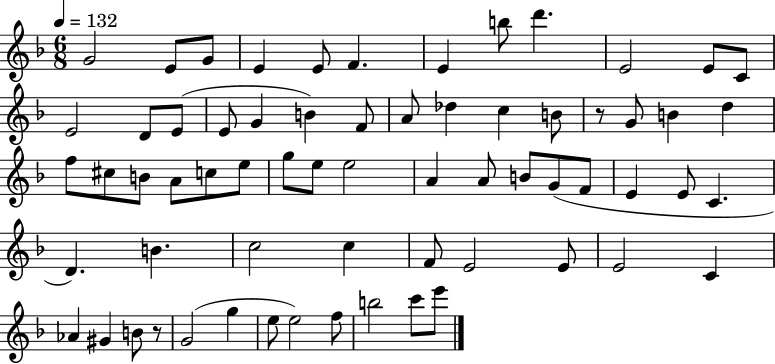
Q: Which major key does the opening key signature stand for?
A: F major